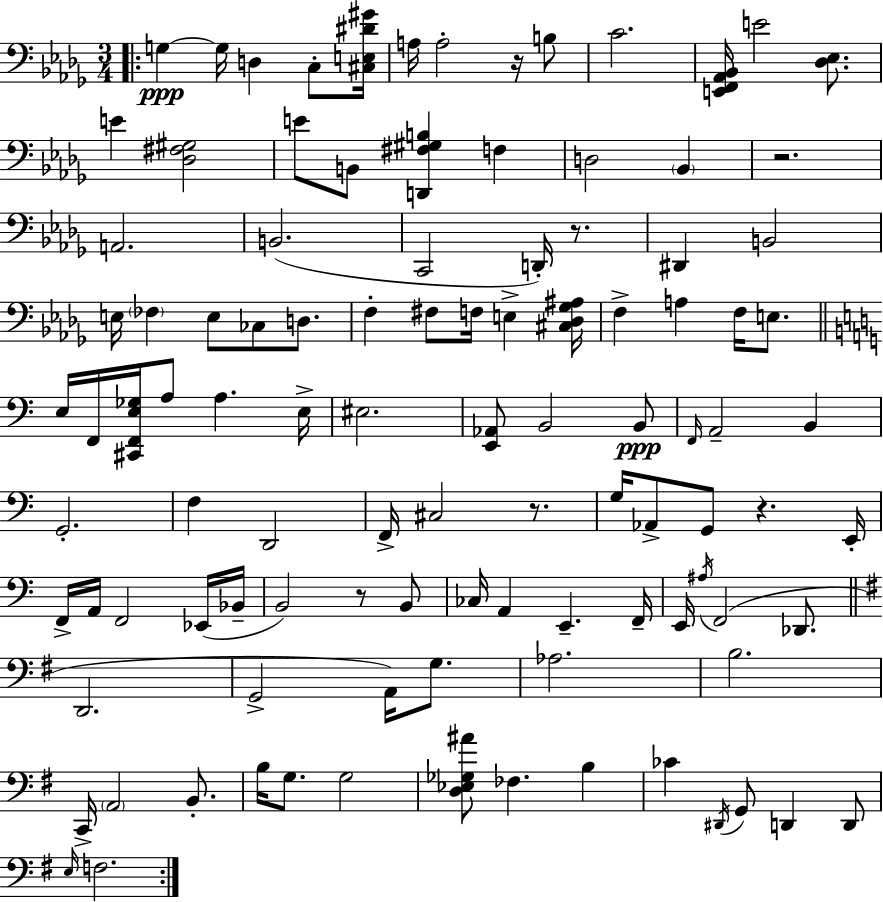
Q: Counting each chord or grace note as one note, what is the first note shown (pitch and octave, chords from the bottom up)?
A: G3